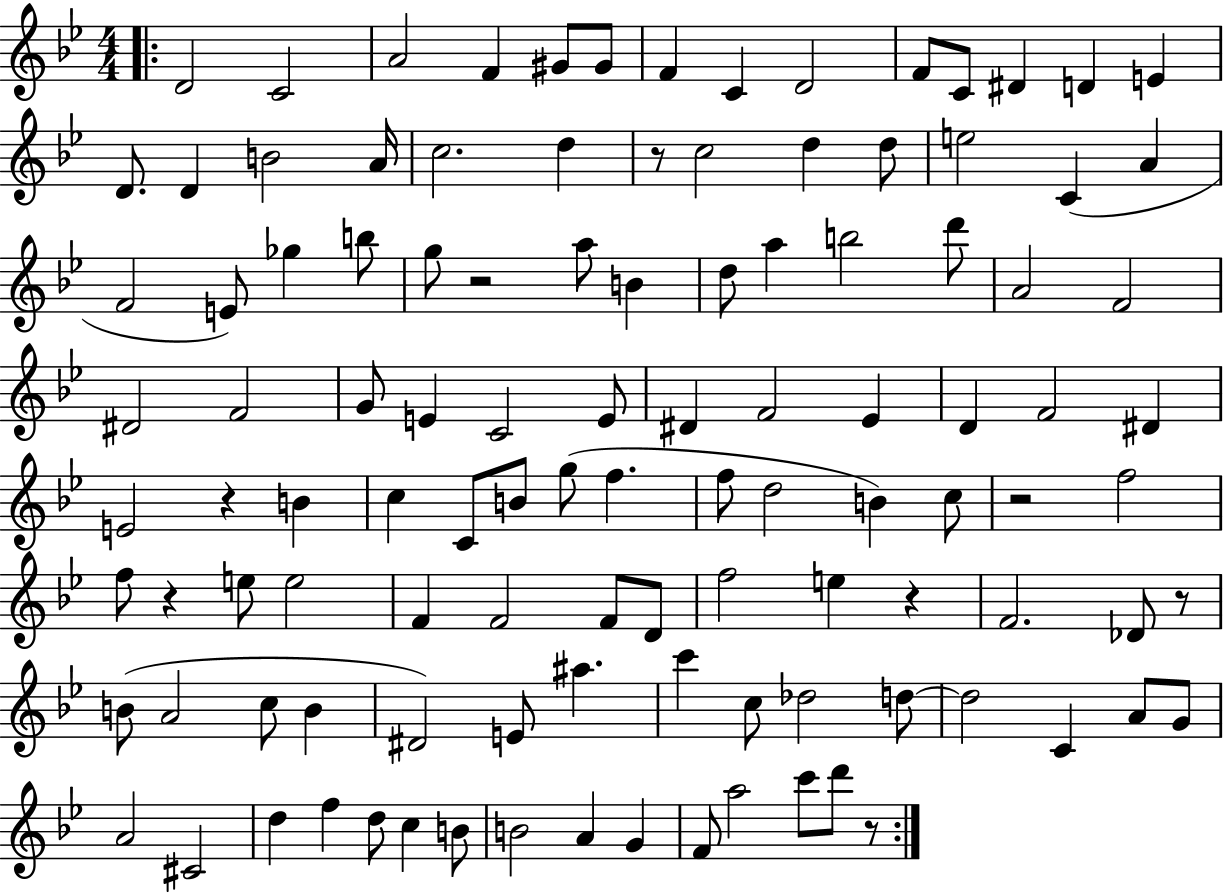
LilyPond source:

{
  \clef treble
  \numericTimeSignature
  \time 4/4
  \key bes \major
  \repeat volta 2 { \bar ".|:" d'2 c'2 | a'2 f'4 gis'8 gis'8 | f'4 c'4 d'2 | f'8 c'8 dis'4 d'4 e'4 | \break d'8. d'4 b'2 a'16 | c''2. d''4 | r8 c''2 d''4 d''8 | e''2 c'4( a'4 | \break f'2 e'8) ges''4 b''8 | g''8 r2 a''8 b'4 | d''8 a''4 b''2 d'''8 | a'2 f'2 | \break dis'2 f'2 | g'8 e'4 c'2 e'8 | dis'4 f'2 ees'4 | d'4 f'2 dis'4 | \break e'2 r4 b'4 | c''4 c'8 b'8 g''8( f''4. | f''8 d''2 b'4) c''8 | r2 f''2 | \break f''8 r4 e''8 e''2 | f'4 f'2 f'8 d'8 | f''2 e''4 r4 | f'2. des'8 r8 | \break b'8( a'2 c''8 b'4 | dis'2) e'8 ais''4. | c'''4 c''8 des''2 d''8~ | d''2 c'4 a'8 g'8 | \break a'2 cis'2 | d''4 f''4 d''8 c''4 b'8 | b'2 a'4 g'4 | f'8 a''2 c'''8 d'''8 r8 | \break }
}